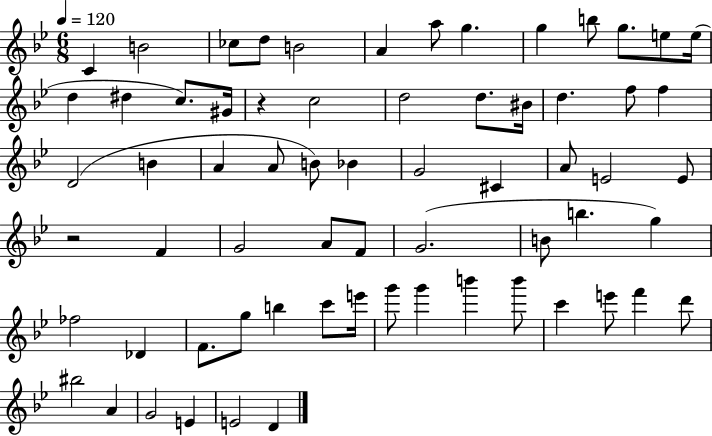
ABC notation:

X:1
T:
M:6/8
L:1/8
Q:1/4=120
K:Bb
C2 =B4 | _c d =B4 | A2 a g3 | g2 =b g3/2 =e (=e/2 |
d2 ^d2 c3/2) ^G/2 | z2 c4 | d4 d3/2 ^B/2 | d3 f f2 |
(D4 =B2 | A2 A =B) _B2 | G4 ^C2 | A =E4 =E |
z4 F2 | G4 A F | (G6 | =B =b3 g2) |
_f4 _D2 | F3/2 g =b2 c' =e'/2 | g' g'2 =b'2 =b' | c'2 =e' f'2 d' |
^b4 A2 | G4 =E2 | =E4 D2 |]